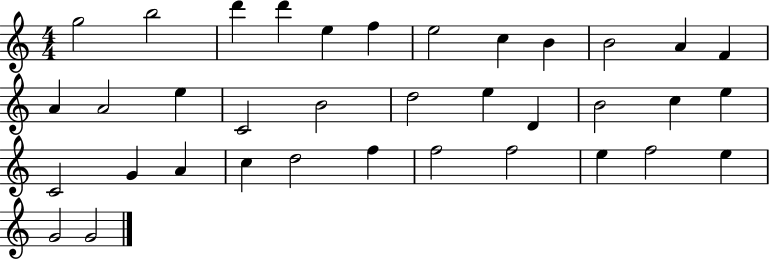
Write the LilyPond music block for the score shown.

{
  \clef treble
  \numericTimeSignature
  \time 4/4
  \key c \major
  g''2 b''2 | d'''4 d'''4 e''4 f''4 | e''2 c''4 b'4 | b'2 a'4 f'4 | \break a'4 a'2 e''4 | c'2 b'2 | d''2 e''4 d'4 | b'2 c''4 e''4 | \break c'2 g'4 a'4 | c''4 d''2 f''4 | f''2 f''2 | e''4 f''2 e''4 | \break g'2 g'2 | \bar "|."
}